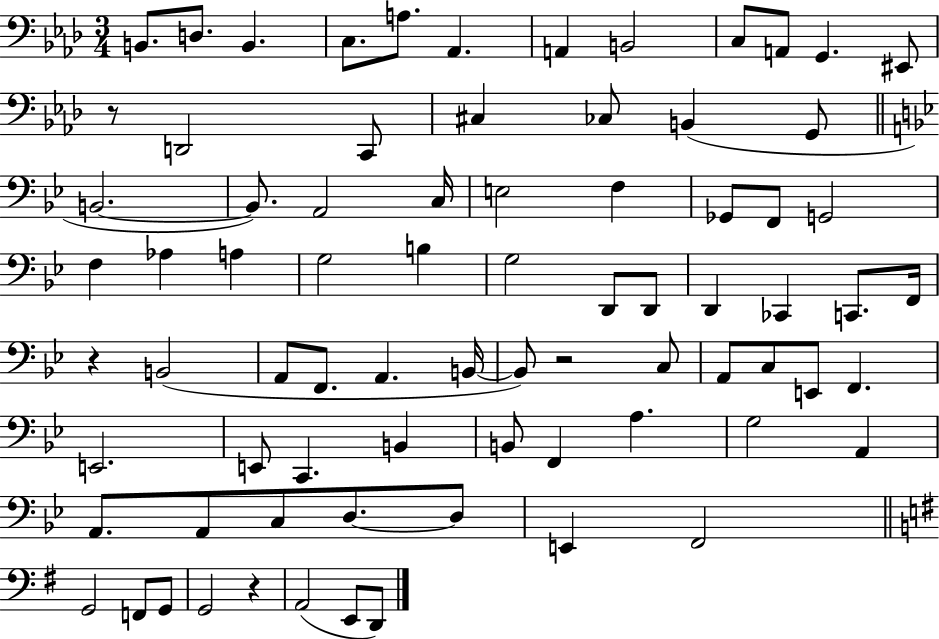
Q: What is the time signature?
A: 3/4